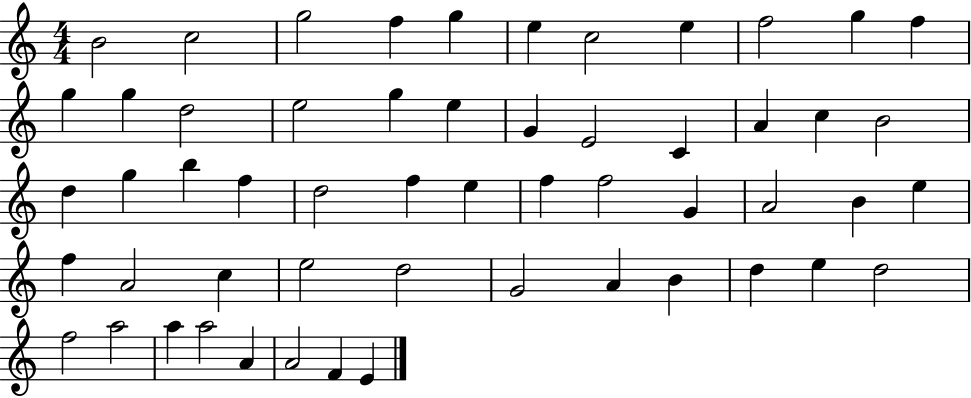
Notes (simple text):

B4/h C5/h G5/h F5/q G5/q E5/q C5/h E5/q F5/h G5/q F5/q G5/q G5/q D5/h E5/h G5/q E5/q G4/q E4/h C4/q A4/q C5/q B4/h D5/q G5/q B5/q F5/q D5/h F5/q E5/q F5/q F5/h G4/q A4/h B4/q E5/q F5/q A4/h C5/q E5/h D5/h G4/h A4/q B4/q D5/q E5/q D5/h F5/h A5/h A5/q A5/h A4/q A4/h F4/q E4/q